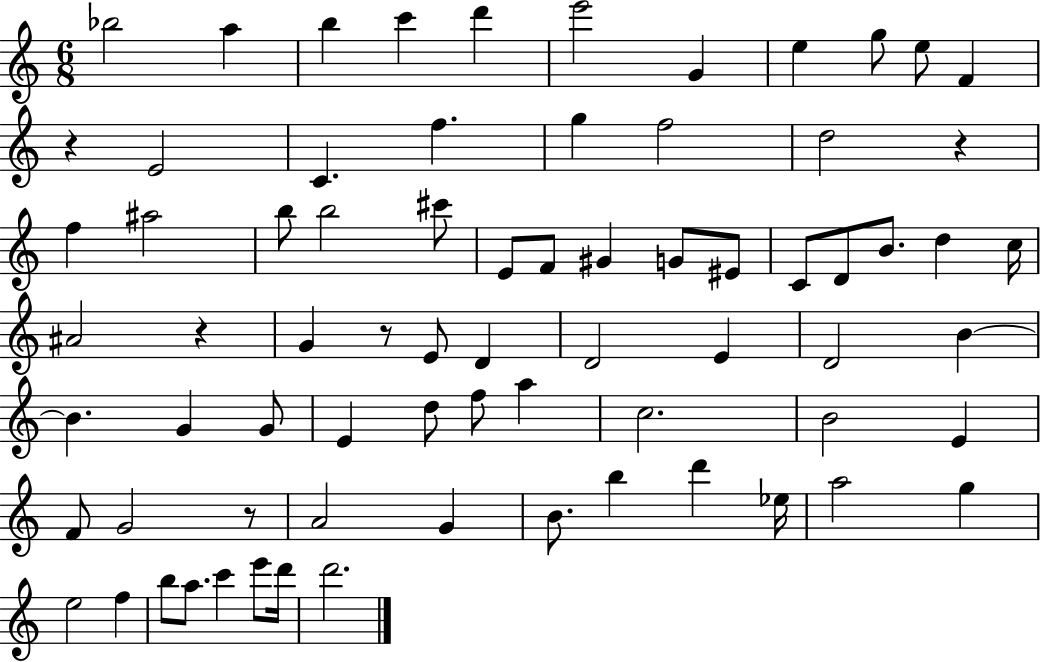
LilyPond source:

{
  \clef treble
  \numericTimeSignature
  \time 6/8
  \key c \major
  bes''2 a''4 | b''4 c'''4 d'''4 | e'''2 g'4 | e''4 g''8 e''8 f'4 | \break r4 e'2 | c'4. f''4. | g''4 f''2 | d''2 r4 | \break f''4 ais''2 | b''8 b''2 cis'''8 | e'8 f'8 gis'4 g'8 eis'8 | c'8 d'8 b'8. d''4 c''16 | \break ais'2 r4 | g'4 r8 e'8 d'4 | d'2 e'4 | d'2 b'4~ | \break b'4. g'4 g'8 | e'4 d''8 f''8 a''4 | c''2. | b'2 e'4 | \break f'8 g'2 r8 | a'2 g'4 | b'8. b''4 d'''4 ees''16 | a''2 g''4 | \break e''2 f''4 | b''8 a''8. c'''4 e'''8 d'''16 | d'''2. | \bar "|."
}